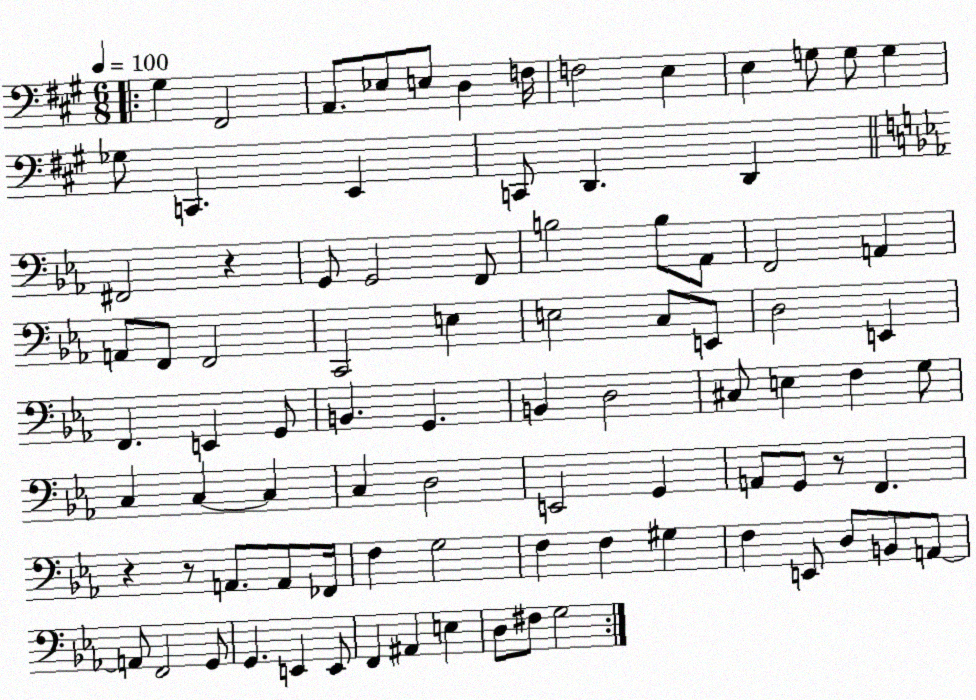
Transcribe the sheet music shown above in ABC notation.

X:1
T:
M:6/8
L:1/8
Q:1/4=100
K:A clef=bass
|: G,2 F,,4 | A,,3/2 _E, =E, D,2 =F,/2 | =F,4 E,2 | E,2 =G, =G, =G,2 |
_G, =C,,3 E,,2 | =C,, D,,3 D,,2 ||
K:Cm clef=bass
^F,,4 z2 | G,, G,,4 F,, | =B,4 =B, A,, | F,,4 =A,,2 |
=A,, F,, F,,4 | C,,4 =E,2 | =E,4 C, =E,, | D,4 =E,,2 |
F,,3 =E,,2 G,, | =B,,3 G,,3 | =B,,2 D,4 | ^C, =E,2 F,2 G, |
C,2 C,2- C,2 | C,2 D,4 | =E,,4 G,,2 | =A,, G,, z F,,3 |
z2 z =A,,3/2 =A,, _F,,/2 | F,2 G,4 | F,2 F,2 ^G,2 | F,2 =E,, D, =B,, =A,,- |
=A,, F,,4 G,, | G,,3 =E,,2 =E,, | F,,2 ^A,,2 =E,2 | D, ^F, G,4 :|